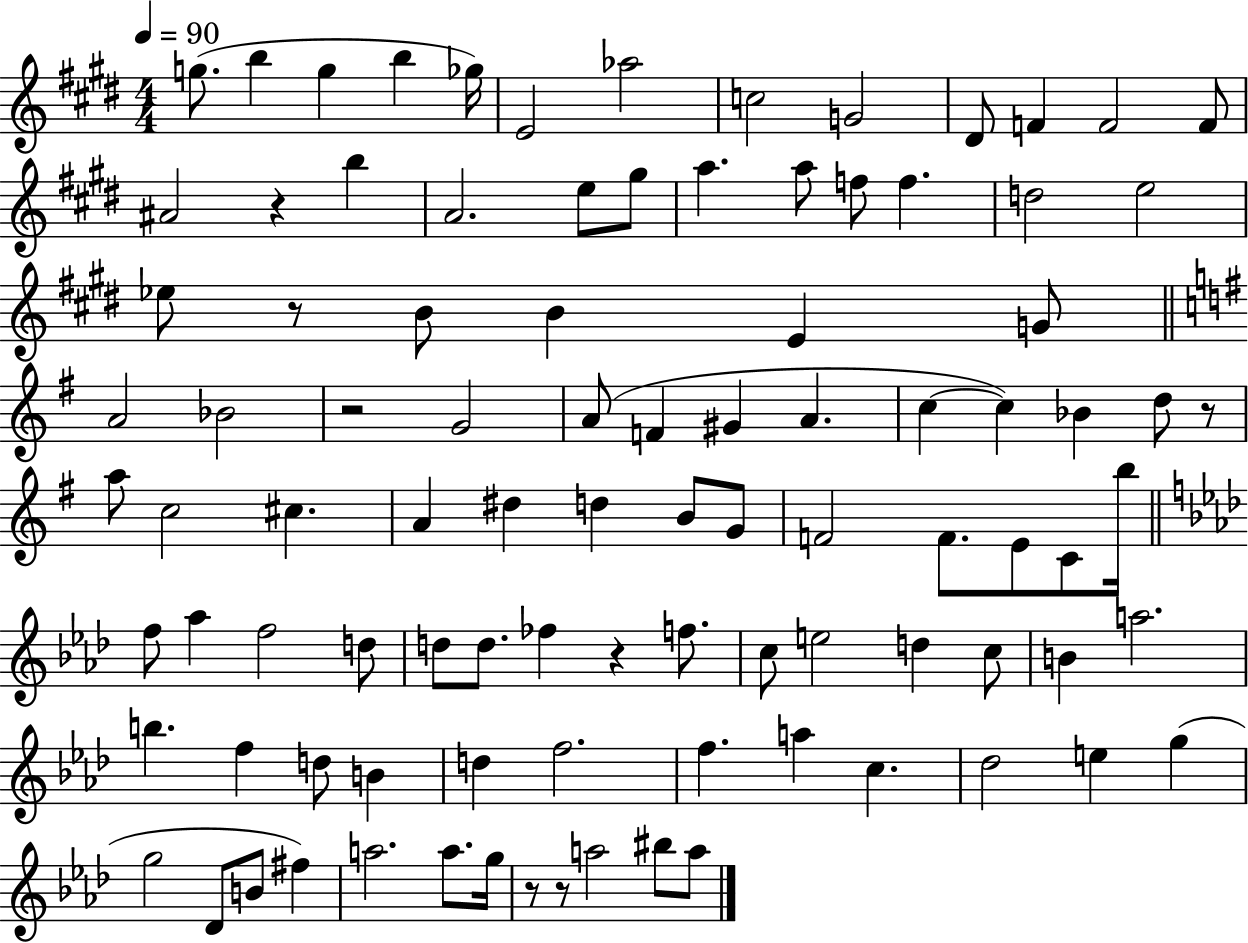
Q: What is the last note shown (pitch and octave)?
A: A5